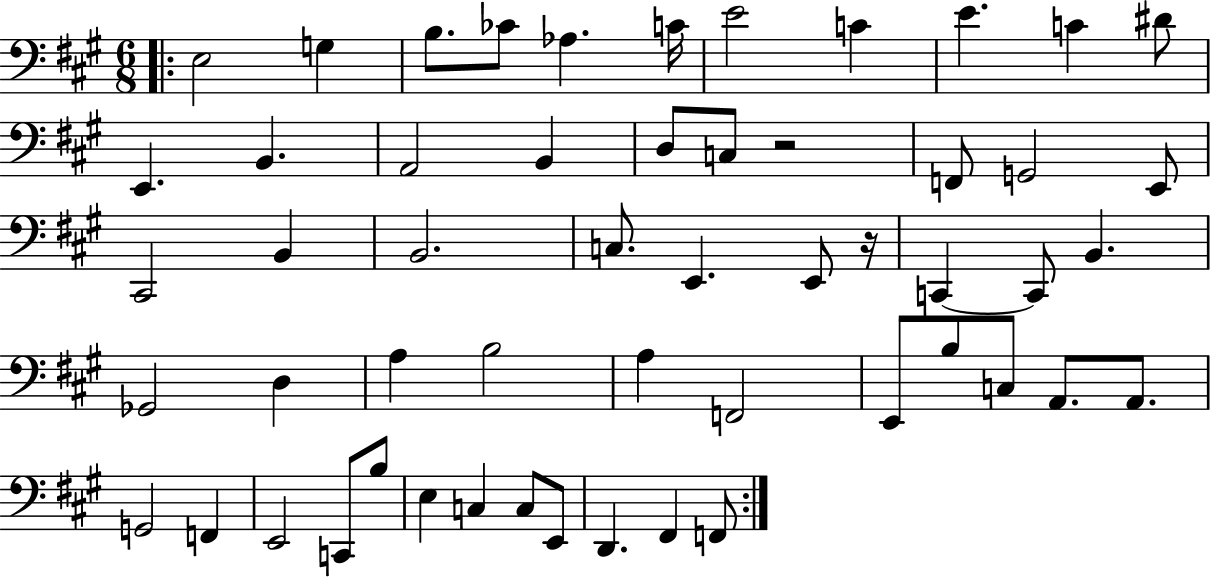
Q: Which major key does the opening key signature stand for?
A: A major